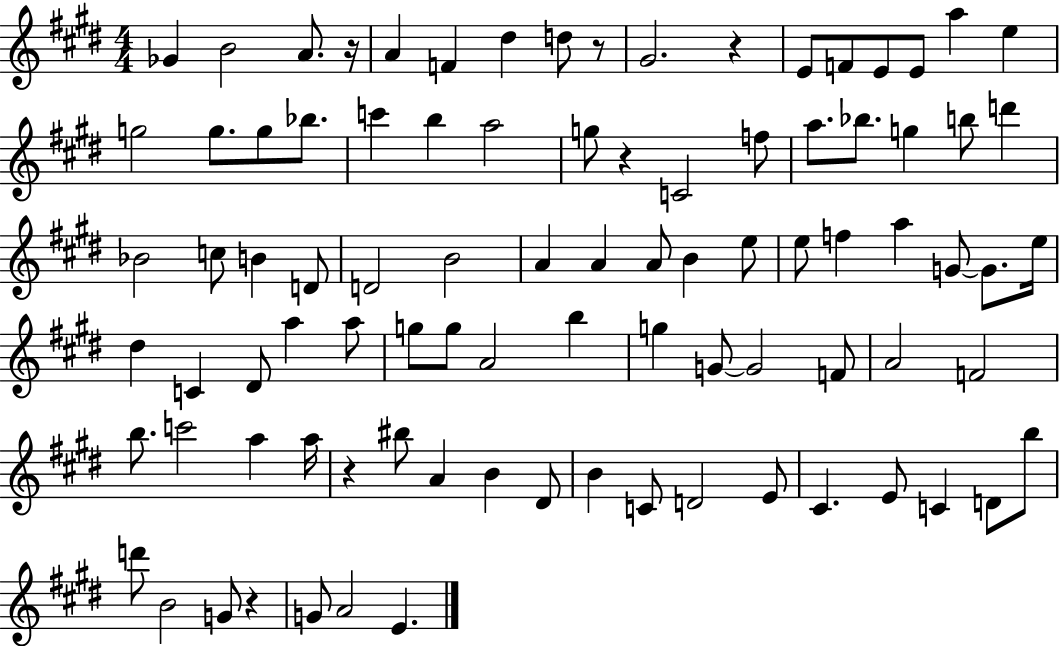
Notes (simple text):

Gb4/q B4/h A4/e. R/s A4/q F4/q D#5/q D5/e R/e G#4/h. R/q E4/e F4/e E4/e E4/e A5/q E5/q G5/h G5/e. G5/e Bb5/e. C6/q B5/q A5/h G5/e R/q C4/h F5/e A5/e. Bb5/e. G5/q B5/e D6/q Bb4/h C5/e B4/q D4/e D4/h B4/h A4/q A4/q A4/e B4/q E5/e E5/e F5/q A5/q G4/e G4/e. E5/s D#5/q C4/q D#4/e A5/q A5/e G5/e G5/e A4/h B5/q G5/q G4/e G4/h F4/e A4/h F4/h B5/e. C6/h A5/q A5/s R/q B#5/e A4/q B4/q D#4/e B4/q C4/e D4/h E4/e C#4/q. E4/e C4/q D4/e B5/e D6/e B4/h G4/e R/q G4/e A4/h E4/q.